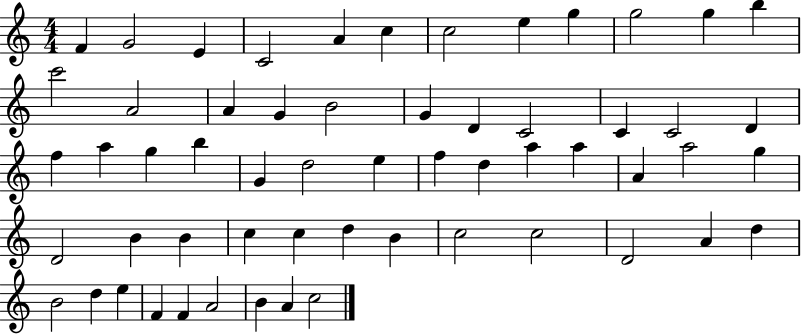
F4/q G4/h E4/q C4/h A4/q C5/q C5/h E5/q G5/q G5/h G5/q B5/q C6/h A4/h A4/q G4/q B4/h G4/q D4/q C4/h C4/q C4/h D4/q F5/q A5/q G5/q B5/q G4/q D5/h E5/q F5/q D5/q A5/q A5/q A4/q A5/h G5/q D4/h B4/q B4/q C5/q C5/q D5/q B4/q C5/h C5/h D4/h A4/q D5/q B4/h D5/q E5/q F4/q F4/q A4/h B4/q A4/q C5/h